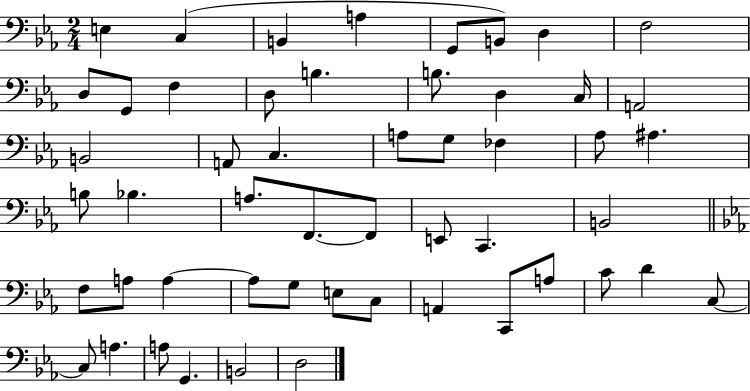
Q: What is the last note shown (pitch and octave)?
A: D3